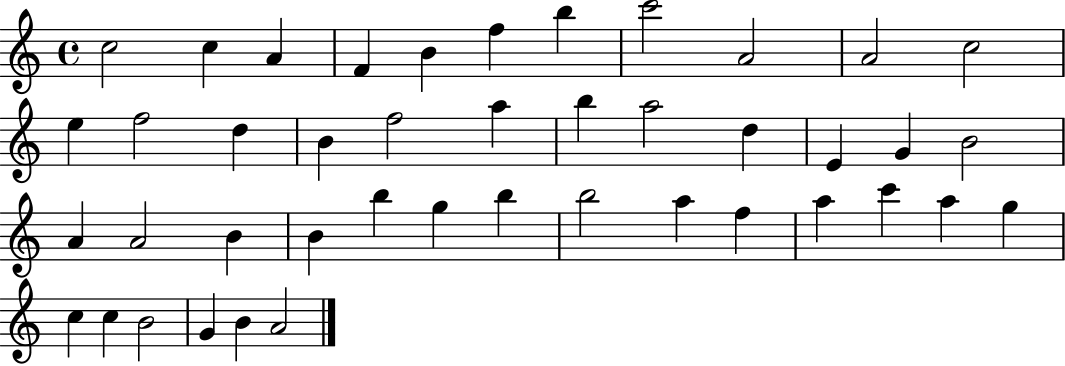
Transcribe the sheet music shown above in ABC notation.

X:1
T:
M:C
L:1/8
K:C
c4 c2 A2 | F2 B2 f2 b2 | c'4 A4 | A4 c4 |
e2 f4 d2 | B2 f4 a2 | b2 a4 d2 | E2 G2 B4 |
A2 A4 B2 | B2 b2 g2 b2 | b4 a2 f2 | a2 c'2 a2 g2 |
c2 c2 B4 | G2 B2 A4 |]